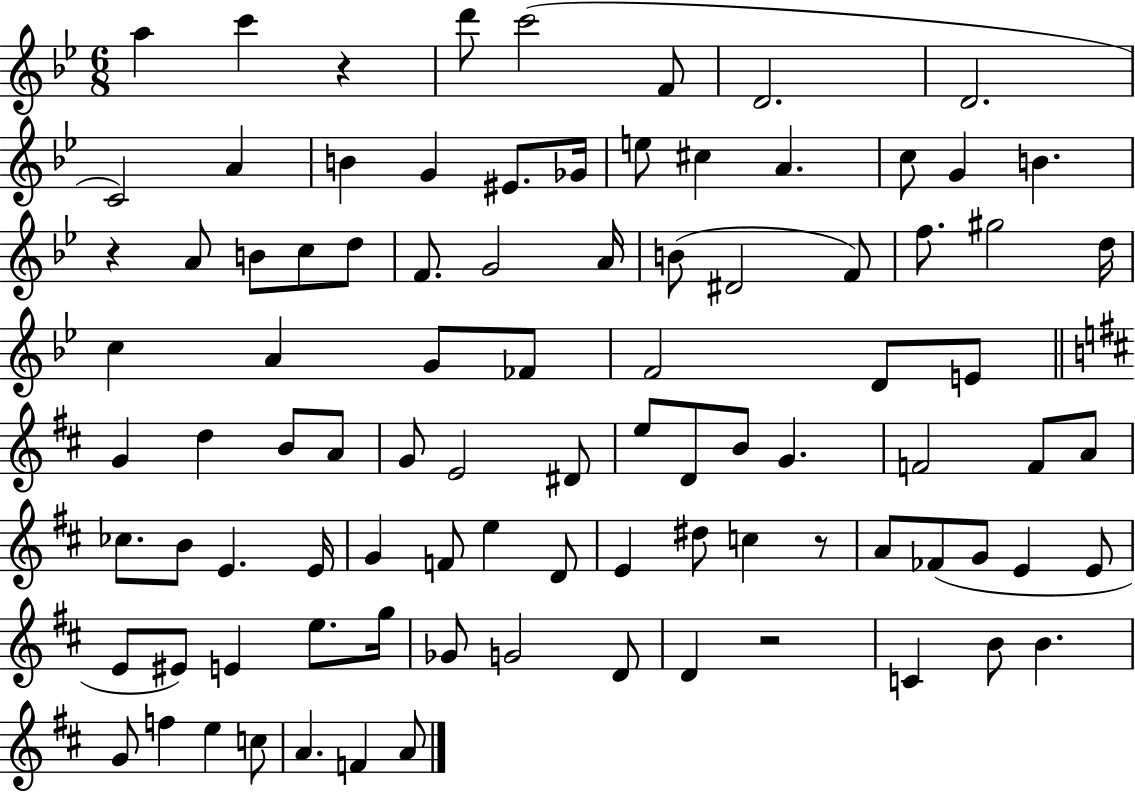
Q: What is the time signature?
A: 6/8